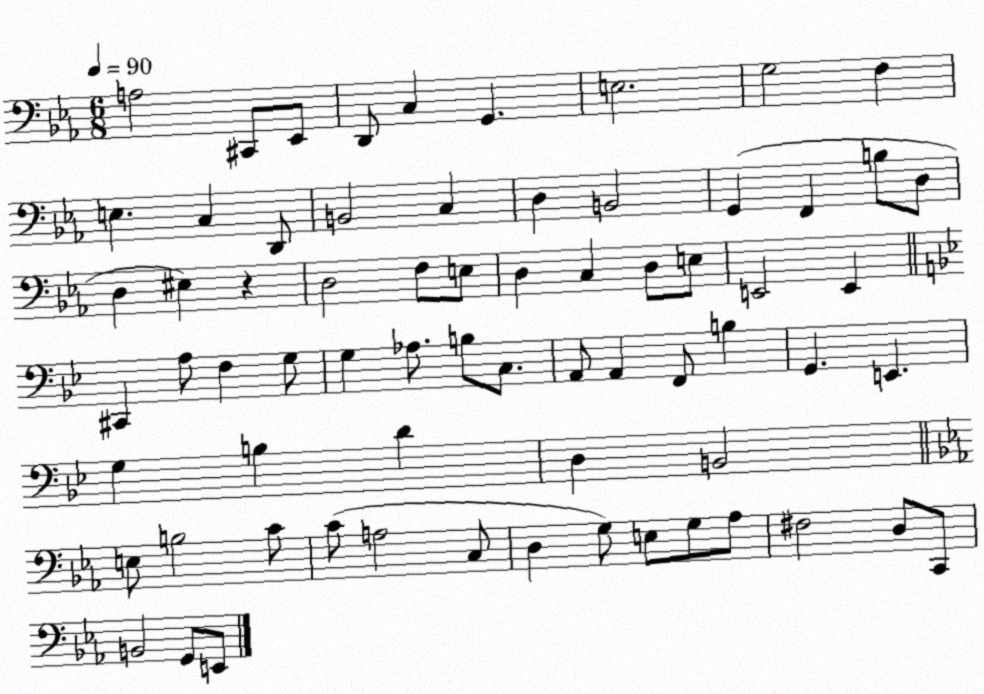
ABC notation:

X:1
T:
M:6/8
L:1/8
Q:1/4=90
K:Eb clef=bass
=A,4 ^C,, E,, | D,, C,2 G,,3 | =E,6 | G,4 F,2 |
=E,3 C,2 D,, | =B,,4 C,2 | D,2 =B,,4 | (G,,2 F,,2 =B, D, |
D,2 ^E,2) z2 | D,4 F, =E, | D,2 C,2 D, =E, | =E,,4 =E,,2 ||
K:Bb clef=bass
^C,,2 A, F,2 G, | G,2 _A,3/2 =B, C,3/2 | A,, A,,2 F,, =B,2 | G,,3 =E,,3 |
G,2 =B,2 D2 | D,2 =B,,4 ||
K:Cm clef=bass
=E, =B,4 C | (C =A,4 C, | D,2 G,) =E, G, A, | ^F,4 D, C,, |
=B,,4 G,, =E,, |]